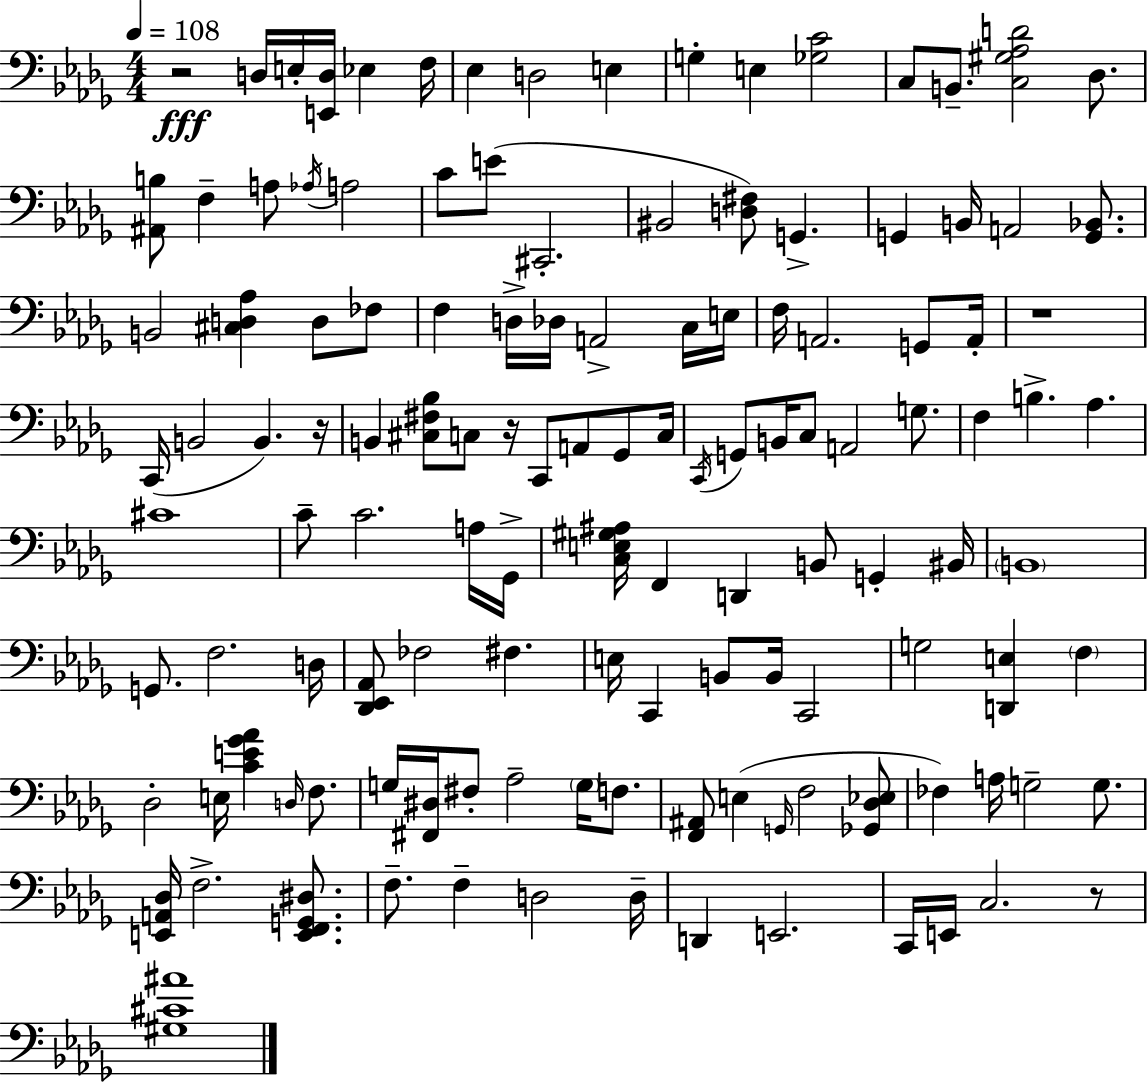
X:1
T:
M:4/4
L:1/8
Q:1/4=108
K:Bbm clef=bass
!fff!z4 =D,/2 .=E,/2 [=E,,=D,]/2 _E,2 F,/2 | E,2 =D,4 =E,2 | .=G,2 =E,2 [_G,C]4 | C, !tenuto!=B,,3/2 [C,^G,A,=D]4 _D,3/2 |
[^A,,=B,] !tenuto!F,2 =A, {/_A,/2} =A,4 | C (=E .^C,,6 | ^B,,4 [=D,^F,]) !accent!=G,,3 | =G,,2 =B,,/2 =A,,4 [=G,,_B,,]3/2 |
=B,,4 [^C,=D,A,]2 =D, _F, | F,2 !accent!=D,/2 _D,/2 !accent!=A,,4 C,/2 =E,/2 | F,/2 =A,,6 =G,, .=A,,/2 | z8 |
(C,,/2 =B,,4 =B,,3) z/2 | =B,,2 [^C,^F,_B,] =C, z/2 =C,, =A,, G,, =C,/2 | {/C,,/2} =G,, =B,,/2 C, =A,,4 =G,3/2 | F,2 !accent!=B,3 A,3 |
^C8 | !tenuto!C C6 =A,/2 !accent!G,,/2 | [C,=E,^G,^A,]/2 F,,2 =D,,2 =B,, .=G,,2 ^B,,/2 | =B,,8 |
=G,,3/2 F,6 =D,/2 | [D,,E,,A,,] _F,4 ^F,3 | =E,/2 C,,2 =B,, =B,,/2 C,,4 | =G,4 [=D,,=E,]2 F,2 |
.D,4 =E,/2 [C=EGA]2 {=D,/2} F,3/2 | =G,/2 [^F,,^D,]/2 .^F, !tenuto!A,4 =G,/2 =F,3/2 | [F,,^A,,] (=E,2 {=G,,/2} F,4 [_G,,D,_E,] | _F,2) =A,/2 !tenuto!=G,4 =G,3/2 |
[=E,,=A,,D,]/2 !accent!F,6 [=E,,F,,=G,,^D,]3/2 | !tenuto!F,3/2 !tenuto!F,2 =D,4 !tenuto!=D,/2 | =D,,2 =E,,6 | C,,/2 =E,,/2 C,6 z |
[^G,^C^A]8 |]